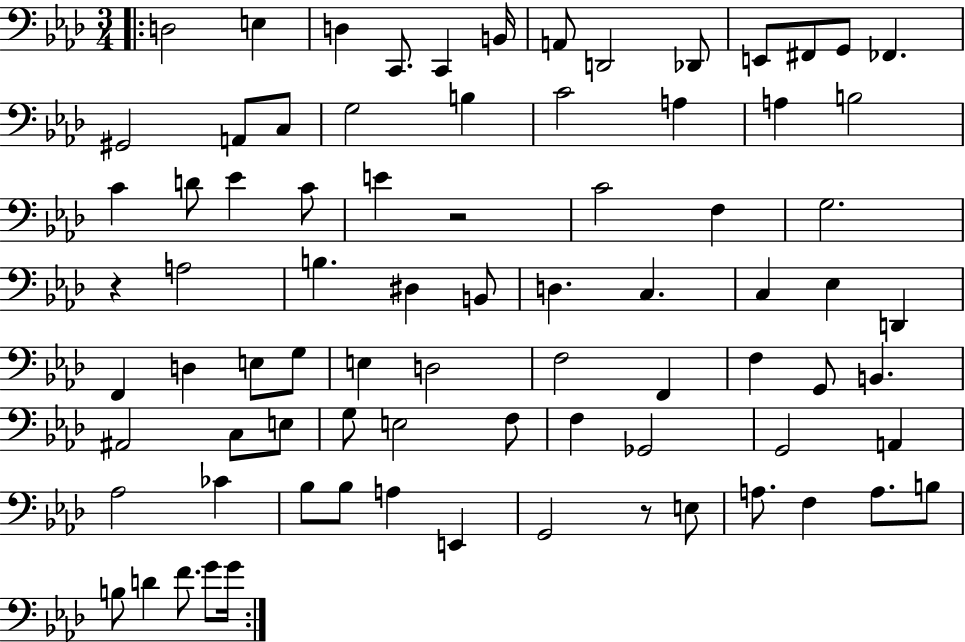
D3/h E3/q D3/q C2/e. C2/q B2/s A2/e D2/h Db2/e E2/e F#2/e G2/e Fb2/q. G#2/h A2/e C3/e G3/h B3/q C4/h A3/q A3/q B3/h C4/q D4/e Eb4/q C4/e E4/q R/h C4/h F3/q G3/h. R/q A3/h B3/q. D#3/q B2/e D3/q. C3/q. C3/q Eb3/q D2/q F2/q D3/q E3/e G3/e E3/q D3/h F3/h F2/q F3/q G2/e B2/q. A#2/h C3/e E3/e G3/e E3/h F3/e F3/q Gb2/h G2/h A2/q Ab3/h Cb4/q Bb3/e Bb3/e A3/q E2/q G2/h R/e E3/e A3/e. F3/q A3/e. B3/e B3/e D4/q F4/e. G4/e G4/s